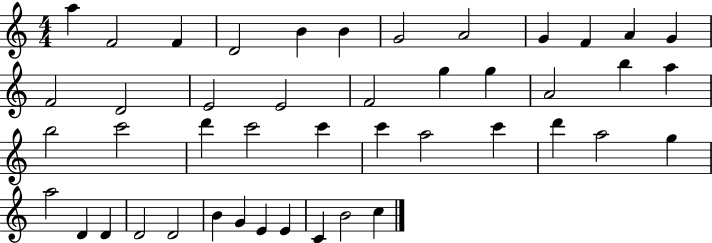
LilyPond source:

{
  \clef treble
  \numericTimeSignature
  \time 4/4
  \key c \major
  a''4 f'2 f'4 | d'2 b'4 b'4 | g'2 a'2 | g'4 f'4 a'4 g'4 | \break f'2 d'2 | e'2 e'2 | f'2 g''4 g''4 | a'2 b''4 a''4 | \break b''2 c'''2 | d'''4 c'''2 c'''4 | c'''4 a''2 c'''4 | d'''4 a''2 g''4 | \break a''2 d'4 d'4 | d'2 d'2 | b'4 g'4 e'4 e'4 | c'4 b'2 c''4 | \break \bar "|."
}